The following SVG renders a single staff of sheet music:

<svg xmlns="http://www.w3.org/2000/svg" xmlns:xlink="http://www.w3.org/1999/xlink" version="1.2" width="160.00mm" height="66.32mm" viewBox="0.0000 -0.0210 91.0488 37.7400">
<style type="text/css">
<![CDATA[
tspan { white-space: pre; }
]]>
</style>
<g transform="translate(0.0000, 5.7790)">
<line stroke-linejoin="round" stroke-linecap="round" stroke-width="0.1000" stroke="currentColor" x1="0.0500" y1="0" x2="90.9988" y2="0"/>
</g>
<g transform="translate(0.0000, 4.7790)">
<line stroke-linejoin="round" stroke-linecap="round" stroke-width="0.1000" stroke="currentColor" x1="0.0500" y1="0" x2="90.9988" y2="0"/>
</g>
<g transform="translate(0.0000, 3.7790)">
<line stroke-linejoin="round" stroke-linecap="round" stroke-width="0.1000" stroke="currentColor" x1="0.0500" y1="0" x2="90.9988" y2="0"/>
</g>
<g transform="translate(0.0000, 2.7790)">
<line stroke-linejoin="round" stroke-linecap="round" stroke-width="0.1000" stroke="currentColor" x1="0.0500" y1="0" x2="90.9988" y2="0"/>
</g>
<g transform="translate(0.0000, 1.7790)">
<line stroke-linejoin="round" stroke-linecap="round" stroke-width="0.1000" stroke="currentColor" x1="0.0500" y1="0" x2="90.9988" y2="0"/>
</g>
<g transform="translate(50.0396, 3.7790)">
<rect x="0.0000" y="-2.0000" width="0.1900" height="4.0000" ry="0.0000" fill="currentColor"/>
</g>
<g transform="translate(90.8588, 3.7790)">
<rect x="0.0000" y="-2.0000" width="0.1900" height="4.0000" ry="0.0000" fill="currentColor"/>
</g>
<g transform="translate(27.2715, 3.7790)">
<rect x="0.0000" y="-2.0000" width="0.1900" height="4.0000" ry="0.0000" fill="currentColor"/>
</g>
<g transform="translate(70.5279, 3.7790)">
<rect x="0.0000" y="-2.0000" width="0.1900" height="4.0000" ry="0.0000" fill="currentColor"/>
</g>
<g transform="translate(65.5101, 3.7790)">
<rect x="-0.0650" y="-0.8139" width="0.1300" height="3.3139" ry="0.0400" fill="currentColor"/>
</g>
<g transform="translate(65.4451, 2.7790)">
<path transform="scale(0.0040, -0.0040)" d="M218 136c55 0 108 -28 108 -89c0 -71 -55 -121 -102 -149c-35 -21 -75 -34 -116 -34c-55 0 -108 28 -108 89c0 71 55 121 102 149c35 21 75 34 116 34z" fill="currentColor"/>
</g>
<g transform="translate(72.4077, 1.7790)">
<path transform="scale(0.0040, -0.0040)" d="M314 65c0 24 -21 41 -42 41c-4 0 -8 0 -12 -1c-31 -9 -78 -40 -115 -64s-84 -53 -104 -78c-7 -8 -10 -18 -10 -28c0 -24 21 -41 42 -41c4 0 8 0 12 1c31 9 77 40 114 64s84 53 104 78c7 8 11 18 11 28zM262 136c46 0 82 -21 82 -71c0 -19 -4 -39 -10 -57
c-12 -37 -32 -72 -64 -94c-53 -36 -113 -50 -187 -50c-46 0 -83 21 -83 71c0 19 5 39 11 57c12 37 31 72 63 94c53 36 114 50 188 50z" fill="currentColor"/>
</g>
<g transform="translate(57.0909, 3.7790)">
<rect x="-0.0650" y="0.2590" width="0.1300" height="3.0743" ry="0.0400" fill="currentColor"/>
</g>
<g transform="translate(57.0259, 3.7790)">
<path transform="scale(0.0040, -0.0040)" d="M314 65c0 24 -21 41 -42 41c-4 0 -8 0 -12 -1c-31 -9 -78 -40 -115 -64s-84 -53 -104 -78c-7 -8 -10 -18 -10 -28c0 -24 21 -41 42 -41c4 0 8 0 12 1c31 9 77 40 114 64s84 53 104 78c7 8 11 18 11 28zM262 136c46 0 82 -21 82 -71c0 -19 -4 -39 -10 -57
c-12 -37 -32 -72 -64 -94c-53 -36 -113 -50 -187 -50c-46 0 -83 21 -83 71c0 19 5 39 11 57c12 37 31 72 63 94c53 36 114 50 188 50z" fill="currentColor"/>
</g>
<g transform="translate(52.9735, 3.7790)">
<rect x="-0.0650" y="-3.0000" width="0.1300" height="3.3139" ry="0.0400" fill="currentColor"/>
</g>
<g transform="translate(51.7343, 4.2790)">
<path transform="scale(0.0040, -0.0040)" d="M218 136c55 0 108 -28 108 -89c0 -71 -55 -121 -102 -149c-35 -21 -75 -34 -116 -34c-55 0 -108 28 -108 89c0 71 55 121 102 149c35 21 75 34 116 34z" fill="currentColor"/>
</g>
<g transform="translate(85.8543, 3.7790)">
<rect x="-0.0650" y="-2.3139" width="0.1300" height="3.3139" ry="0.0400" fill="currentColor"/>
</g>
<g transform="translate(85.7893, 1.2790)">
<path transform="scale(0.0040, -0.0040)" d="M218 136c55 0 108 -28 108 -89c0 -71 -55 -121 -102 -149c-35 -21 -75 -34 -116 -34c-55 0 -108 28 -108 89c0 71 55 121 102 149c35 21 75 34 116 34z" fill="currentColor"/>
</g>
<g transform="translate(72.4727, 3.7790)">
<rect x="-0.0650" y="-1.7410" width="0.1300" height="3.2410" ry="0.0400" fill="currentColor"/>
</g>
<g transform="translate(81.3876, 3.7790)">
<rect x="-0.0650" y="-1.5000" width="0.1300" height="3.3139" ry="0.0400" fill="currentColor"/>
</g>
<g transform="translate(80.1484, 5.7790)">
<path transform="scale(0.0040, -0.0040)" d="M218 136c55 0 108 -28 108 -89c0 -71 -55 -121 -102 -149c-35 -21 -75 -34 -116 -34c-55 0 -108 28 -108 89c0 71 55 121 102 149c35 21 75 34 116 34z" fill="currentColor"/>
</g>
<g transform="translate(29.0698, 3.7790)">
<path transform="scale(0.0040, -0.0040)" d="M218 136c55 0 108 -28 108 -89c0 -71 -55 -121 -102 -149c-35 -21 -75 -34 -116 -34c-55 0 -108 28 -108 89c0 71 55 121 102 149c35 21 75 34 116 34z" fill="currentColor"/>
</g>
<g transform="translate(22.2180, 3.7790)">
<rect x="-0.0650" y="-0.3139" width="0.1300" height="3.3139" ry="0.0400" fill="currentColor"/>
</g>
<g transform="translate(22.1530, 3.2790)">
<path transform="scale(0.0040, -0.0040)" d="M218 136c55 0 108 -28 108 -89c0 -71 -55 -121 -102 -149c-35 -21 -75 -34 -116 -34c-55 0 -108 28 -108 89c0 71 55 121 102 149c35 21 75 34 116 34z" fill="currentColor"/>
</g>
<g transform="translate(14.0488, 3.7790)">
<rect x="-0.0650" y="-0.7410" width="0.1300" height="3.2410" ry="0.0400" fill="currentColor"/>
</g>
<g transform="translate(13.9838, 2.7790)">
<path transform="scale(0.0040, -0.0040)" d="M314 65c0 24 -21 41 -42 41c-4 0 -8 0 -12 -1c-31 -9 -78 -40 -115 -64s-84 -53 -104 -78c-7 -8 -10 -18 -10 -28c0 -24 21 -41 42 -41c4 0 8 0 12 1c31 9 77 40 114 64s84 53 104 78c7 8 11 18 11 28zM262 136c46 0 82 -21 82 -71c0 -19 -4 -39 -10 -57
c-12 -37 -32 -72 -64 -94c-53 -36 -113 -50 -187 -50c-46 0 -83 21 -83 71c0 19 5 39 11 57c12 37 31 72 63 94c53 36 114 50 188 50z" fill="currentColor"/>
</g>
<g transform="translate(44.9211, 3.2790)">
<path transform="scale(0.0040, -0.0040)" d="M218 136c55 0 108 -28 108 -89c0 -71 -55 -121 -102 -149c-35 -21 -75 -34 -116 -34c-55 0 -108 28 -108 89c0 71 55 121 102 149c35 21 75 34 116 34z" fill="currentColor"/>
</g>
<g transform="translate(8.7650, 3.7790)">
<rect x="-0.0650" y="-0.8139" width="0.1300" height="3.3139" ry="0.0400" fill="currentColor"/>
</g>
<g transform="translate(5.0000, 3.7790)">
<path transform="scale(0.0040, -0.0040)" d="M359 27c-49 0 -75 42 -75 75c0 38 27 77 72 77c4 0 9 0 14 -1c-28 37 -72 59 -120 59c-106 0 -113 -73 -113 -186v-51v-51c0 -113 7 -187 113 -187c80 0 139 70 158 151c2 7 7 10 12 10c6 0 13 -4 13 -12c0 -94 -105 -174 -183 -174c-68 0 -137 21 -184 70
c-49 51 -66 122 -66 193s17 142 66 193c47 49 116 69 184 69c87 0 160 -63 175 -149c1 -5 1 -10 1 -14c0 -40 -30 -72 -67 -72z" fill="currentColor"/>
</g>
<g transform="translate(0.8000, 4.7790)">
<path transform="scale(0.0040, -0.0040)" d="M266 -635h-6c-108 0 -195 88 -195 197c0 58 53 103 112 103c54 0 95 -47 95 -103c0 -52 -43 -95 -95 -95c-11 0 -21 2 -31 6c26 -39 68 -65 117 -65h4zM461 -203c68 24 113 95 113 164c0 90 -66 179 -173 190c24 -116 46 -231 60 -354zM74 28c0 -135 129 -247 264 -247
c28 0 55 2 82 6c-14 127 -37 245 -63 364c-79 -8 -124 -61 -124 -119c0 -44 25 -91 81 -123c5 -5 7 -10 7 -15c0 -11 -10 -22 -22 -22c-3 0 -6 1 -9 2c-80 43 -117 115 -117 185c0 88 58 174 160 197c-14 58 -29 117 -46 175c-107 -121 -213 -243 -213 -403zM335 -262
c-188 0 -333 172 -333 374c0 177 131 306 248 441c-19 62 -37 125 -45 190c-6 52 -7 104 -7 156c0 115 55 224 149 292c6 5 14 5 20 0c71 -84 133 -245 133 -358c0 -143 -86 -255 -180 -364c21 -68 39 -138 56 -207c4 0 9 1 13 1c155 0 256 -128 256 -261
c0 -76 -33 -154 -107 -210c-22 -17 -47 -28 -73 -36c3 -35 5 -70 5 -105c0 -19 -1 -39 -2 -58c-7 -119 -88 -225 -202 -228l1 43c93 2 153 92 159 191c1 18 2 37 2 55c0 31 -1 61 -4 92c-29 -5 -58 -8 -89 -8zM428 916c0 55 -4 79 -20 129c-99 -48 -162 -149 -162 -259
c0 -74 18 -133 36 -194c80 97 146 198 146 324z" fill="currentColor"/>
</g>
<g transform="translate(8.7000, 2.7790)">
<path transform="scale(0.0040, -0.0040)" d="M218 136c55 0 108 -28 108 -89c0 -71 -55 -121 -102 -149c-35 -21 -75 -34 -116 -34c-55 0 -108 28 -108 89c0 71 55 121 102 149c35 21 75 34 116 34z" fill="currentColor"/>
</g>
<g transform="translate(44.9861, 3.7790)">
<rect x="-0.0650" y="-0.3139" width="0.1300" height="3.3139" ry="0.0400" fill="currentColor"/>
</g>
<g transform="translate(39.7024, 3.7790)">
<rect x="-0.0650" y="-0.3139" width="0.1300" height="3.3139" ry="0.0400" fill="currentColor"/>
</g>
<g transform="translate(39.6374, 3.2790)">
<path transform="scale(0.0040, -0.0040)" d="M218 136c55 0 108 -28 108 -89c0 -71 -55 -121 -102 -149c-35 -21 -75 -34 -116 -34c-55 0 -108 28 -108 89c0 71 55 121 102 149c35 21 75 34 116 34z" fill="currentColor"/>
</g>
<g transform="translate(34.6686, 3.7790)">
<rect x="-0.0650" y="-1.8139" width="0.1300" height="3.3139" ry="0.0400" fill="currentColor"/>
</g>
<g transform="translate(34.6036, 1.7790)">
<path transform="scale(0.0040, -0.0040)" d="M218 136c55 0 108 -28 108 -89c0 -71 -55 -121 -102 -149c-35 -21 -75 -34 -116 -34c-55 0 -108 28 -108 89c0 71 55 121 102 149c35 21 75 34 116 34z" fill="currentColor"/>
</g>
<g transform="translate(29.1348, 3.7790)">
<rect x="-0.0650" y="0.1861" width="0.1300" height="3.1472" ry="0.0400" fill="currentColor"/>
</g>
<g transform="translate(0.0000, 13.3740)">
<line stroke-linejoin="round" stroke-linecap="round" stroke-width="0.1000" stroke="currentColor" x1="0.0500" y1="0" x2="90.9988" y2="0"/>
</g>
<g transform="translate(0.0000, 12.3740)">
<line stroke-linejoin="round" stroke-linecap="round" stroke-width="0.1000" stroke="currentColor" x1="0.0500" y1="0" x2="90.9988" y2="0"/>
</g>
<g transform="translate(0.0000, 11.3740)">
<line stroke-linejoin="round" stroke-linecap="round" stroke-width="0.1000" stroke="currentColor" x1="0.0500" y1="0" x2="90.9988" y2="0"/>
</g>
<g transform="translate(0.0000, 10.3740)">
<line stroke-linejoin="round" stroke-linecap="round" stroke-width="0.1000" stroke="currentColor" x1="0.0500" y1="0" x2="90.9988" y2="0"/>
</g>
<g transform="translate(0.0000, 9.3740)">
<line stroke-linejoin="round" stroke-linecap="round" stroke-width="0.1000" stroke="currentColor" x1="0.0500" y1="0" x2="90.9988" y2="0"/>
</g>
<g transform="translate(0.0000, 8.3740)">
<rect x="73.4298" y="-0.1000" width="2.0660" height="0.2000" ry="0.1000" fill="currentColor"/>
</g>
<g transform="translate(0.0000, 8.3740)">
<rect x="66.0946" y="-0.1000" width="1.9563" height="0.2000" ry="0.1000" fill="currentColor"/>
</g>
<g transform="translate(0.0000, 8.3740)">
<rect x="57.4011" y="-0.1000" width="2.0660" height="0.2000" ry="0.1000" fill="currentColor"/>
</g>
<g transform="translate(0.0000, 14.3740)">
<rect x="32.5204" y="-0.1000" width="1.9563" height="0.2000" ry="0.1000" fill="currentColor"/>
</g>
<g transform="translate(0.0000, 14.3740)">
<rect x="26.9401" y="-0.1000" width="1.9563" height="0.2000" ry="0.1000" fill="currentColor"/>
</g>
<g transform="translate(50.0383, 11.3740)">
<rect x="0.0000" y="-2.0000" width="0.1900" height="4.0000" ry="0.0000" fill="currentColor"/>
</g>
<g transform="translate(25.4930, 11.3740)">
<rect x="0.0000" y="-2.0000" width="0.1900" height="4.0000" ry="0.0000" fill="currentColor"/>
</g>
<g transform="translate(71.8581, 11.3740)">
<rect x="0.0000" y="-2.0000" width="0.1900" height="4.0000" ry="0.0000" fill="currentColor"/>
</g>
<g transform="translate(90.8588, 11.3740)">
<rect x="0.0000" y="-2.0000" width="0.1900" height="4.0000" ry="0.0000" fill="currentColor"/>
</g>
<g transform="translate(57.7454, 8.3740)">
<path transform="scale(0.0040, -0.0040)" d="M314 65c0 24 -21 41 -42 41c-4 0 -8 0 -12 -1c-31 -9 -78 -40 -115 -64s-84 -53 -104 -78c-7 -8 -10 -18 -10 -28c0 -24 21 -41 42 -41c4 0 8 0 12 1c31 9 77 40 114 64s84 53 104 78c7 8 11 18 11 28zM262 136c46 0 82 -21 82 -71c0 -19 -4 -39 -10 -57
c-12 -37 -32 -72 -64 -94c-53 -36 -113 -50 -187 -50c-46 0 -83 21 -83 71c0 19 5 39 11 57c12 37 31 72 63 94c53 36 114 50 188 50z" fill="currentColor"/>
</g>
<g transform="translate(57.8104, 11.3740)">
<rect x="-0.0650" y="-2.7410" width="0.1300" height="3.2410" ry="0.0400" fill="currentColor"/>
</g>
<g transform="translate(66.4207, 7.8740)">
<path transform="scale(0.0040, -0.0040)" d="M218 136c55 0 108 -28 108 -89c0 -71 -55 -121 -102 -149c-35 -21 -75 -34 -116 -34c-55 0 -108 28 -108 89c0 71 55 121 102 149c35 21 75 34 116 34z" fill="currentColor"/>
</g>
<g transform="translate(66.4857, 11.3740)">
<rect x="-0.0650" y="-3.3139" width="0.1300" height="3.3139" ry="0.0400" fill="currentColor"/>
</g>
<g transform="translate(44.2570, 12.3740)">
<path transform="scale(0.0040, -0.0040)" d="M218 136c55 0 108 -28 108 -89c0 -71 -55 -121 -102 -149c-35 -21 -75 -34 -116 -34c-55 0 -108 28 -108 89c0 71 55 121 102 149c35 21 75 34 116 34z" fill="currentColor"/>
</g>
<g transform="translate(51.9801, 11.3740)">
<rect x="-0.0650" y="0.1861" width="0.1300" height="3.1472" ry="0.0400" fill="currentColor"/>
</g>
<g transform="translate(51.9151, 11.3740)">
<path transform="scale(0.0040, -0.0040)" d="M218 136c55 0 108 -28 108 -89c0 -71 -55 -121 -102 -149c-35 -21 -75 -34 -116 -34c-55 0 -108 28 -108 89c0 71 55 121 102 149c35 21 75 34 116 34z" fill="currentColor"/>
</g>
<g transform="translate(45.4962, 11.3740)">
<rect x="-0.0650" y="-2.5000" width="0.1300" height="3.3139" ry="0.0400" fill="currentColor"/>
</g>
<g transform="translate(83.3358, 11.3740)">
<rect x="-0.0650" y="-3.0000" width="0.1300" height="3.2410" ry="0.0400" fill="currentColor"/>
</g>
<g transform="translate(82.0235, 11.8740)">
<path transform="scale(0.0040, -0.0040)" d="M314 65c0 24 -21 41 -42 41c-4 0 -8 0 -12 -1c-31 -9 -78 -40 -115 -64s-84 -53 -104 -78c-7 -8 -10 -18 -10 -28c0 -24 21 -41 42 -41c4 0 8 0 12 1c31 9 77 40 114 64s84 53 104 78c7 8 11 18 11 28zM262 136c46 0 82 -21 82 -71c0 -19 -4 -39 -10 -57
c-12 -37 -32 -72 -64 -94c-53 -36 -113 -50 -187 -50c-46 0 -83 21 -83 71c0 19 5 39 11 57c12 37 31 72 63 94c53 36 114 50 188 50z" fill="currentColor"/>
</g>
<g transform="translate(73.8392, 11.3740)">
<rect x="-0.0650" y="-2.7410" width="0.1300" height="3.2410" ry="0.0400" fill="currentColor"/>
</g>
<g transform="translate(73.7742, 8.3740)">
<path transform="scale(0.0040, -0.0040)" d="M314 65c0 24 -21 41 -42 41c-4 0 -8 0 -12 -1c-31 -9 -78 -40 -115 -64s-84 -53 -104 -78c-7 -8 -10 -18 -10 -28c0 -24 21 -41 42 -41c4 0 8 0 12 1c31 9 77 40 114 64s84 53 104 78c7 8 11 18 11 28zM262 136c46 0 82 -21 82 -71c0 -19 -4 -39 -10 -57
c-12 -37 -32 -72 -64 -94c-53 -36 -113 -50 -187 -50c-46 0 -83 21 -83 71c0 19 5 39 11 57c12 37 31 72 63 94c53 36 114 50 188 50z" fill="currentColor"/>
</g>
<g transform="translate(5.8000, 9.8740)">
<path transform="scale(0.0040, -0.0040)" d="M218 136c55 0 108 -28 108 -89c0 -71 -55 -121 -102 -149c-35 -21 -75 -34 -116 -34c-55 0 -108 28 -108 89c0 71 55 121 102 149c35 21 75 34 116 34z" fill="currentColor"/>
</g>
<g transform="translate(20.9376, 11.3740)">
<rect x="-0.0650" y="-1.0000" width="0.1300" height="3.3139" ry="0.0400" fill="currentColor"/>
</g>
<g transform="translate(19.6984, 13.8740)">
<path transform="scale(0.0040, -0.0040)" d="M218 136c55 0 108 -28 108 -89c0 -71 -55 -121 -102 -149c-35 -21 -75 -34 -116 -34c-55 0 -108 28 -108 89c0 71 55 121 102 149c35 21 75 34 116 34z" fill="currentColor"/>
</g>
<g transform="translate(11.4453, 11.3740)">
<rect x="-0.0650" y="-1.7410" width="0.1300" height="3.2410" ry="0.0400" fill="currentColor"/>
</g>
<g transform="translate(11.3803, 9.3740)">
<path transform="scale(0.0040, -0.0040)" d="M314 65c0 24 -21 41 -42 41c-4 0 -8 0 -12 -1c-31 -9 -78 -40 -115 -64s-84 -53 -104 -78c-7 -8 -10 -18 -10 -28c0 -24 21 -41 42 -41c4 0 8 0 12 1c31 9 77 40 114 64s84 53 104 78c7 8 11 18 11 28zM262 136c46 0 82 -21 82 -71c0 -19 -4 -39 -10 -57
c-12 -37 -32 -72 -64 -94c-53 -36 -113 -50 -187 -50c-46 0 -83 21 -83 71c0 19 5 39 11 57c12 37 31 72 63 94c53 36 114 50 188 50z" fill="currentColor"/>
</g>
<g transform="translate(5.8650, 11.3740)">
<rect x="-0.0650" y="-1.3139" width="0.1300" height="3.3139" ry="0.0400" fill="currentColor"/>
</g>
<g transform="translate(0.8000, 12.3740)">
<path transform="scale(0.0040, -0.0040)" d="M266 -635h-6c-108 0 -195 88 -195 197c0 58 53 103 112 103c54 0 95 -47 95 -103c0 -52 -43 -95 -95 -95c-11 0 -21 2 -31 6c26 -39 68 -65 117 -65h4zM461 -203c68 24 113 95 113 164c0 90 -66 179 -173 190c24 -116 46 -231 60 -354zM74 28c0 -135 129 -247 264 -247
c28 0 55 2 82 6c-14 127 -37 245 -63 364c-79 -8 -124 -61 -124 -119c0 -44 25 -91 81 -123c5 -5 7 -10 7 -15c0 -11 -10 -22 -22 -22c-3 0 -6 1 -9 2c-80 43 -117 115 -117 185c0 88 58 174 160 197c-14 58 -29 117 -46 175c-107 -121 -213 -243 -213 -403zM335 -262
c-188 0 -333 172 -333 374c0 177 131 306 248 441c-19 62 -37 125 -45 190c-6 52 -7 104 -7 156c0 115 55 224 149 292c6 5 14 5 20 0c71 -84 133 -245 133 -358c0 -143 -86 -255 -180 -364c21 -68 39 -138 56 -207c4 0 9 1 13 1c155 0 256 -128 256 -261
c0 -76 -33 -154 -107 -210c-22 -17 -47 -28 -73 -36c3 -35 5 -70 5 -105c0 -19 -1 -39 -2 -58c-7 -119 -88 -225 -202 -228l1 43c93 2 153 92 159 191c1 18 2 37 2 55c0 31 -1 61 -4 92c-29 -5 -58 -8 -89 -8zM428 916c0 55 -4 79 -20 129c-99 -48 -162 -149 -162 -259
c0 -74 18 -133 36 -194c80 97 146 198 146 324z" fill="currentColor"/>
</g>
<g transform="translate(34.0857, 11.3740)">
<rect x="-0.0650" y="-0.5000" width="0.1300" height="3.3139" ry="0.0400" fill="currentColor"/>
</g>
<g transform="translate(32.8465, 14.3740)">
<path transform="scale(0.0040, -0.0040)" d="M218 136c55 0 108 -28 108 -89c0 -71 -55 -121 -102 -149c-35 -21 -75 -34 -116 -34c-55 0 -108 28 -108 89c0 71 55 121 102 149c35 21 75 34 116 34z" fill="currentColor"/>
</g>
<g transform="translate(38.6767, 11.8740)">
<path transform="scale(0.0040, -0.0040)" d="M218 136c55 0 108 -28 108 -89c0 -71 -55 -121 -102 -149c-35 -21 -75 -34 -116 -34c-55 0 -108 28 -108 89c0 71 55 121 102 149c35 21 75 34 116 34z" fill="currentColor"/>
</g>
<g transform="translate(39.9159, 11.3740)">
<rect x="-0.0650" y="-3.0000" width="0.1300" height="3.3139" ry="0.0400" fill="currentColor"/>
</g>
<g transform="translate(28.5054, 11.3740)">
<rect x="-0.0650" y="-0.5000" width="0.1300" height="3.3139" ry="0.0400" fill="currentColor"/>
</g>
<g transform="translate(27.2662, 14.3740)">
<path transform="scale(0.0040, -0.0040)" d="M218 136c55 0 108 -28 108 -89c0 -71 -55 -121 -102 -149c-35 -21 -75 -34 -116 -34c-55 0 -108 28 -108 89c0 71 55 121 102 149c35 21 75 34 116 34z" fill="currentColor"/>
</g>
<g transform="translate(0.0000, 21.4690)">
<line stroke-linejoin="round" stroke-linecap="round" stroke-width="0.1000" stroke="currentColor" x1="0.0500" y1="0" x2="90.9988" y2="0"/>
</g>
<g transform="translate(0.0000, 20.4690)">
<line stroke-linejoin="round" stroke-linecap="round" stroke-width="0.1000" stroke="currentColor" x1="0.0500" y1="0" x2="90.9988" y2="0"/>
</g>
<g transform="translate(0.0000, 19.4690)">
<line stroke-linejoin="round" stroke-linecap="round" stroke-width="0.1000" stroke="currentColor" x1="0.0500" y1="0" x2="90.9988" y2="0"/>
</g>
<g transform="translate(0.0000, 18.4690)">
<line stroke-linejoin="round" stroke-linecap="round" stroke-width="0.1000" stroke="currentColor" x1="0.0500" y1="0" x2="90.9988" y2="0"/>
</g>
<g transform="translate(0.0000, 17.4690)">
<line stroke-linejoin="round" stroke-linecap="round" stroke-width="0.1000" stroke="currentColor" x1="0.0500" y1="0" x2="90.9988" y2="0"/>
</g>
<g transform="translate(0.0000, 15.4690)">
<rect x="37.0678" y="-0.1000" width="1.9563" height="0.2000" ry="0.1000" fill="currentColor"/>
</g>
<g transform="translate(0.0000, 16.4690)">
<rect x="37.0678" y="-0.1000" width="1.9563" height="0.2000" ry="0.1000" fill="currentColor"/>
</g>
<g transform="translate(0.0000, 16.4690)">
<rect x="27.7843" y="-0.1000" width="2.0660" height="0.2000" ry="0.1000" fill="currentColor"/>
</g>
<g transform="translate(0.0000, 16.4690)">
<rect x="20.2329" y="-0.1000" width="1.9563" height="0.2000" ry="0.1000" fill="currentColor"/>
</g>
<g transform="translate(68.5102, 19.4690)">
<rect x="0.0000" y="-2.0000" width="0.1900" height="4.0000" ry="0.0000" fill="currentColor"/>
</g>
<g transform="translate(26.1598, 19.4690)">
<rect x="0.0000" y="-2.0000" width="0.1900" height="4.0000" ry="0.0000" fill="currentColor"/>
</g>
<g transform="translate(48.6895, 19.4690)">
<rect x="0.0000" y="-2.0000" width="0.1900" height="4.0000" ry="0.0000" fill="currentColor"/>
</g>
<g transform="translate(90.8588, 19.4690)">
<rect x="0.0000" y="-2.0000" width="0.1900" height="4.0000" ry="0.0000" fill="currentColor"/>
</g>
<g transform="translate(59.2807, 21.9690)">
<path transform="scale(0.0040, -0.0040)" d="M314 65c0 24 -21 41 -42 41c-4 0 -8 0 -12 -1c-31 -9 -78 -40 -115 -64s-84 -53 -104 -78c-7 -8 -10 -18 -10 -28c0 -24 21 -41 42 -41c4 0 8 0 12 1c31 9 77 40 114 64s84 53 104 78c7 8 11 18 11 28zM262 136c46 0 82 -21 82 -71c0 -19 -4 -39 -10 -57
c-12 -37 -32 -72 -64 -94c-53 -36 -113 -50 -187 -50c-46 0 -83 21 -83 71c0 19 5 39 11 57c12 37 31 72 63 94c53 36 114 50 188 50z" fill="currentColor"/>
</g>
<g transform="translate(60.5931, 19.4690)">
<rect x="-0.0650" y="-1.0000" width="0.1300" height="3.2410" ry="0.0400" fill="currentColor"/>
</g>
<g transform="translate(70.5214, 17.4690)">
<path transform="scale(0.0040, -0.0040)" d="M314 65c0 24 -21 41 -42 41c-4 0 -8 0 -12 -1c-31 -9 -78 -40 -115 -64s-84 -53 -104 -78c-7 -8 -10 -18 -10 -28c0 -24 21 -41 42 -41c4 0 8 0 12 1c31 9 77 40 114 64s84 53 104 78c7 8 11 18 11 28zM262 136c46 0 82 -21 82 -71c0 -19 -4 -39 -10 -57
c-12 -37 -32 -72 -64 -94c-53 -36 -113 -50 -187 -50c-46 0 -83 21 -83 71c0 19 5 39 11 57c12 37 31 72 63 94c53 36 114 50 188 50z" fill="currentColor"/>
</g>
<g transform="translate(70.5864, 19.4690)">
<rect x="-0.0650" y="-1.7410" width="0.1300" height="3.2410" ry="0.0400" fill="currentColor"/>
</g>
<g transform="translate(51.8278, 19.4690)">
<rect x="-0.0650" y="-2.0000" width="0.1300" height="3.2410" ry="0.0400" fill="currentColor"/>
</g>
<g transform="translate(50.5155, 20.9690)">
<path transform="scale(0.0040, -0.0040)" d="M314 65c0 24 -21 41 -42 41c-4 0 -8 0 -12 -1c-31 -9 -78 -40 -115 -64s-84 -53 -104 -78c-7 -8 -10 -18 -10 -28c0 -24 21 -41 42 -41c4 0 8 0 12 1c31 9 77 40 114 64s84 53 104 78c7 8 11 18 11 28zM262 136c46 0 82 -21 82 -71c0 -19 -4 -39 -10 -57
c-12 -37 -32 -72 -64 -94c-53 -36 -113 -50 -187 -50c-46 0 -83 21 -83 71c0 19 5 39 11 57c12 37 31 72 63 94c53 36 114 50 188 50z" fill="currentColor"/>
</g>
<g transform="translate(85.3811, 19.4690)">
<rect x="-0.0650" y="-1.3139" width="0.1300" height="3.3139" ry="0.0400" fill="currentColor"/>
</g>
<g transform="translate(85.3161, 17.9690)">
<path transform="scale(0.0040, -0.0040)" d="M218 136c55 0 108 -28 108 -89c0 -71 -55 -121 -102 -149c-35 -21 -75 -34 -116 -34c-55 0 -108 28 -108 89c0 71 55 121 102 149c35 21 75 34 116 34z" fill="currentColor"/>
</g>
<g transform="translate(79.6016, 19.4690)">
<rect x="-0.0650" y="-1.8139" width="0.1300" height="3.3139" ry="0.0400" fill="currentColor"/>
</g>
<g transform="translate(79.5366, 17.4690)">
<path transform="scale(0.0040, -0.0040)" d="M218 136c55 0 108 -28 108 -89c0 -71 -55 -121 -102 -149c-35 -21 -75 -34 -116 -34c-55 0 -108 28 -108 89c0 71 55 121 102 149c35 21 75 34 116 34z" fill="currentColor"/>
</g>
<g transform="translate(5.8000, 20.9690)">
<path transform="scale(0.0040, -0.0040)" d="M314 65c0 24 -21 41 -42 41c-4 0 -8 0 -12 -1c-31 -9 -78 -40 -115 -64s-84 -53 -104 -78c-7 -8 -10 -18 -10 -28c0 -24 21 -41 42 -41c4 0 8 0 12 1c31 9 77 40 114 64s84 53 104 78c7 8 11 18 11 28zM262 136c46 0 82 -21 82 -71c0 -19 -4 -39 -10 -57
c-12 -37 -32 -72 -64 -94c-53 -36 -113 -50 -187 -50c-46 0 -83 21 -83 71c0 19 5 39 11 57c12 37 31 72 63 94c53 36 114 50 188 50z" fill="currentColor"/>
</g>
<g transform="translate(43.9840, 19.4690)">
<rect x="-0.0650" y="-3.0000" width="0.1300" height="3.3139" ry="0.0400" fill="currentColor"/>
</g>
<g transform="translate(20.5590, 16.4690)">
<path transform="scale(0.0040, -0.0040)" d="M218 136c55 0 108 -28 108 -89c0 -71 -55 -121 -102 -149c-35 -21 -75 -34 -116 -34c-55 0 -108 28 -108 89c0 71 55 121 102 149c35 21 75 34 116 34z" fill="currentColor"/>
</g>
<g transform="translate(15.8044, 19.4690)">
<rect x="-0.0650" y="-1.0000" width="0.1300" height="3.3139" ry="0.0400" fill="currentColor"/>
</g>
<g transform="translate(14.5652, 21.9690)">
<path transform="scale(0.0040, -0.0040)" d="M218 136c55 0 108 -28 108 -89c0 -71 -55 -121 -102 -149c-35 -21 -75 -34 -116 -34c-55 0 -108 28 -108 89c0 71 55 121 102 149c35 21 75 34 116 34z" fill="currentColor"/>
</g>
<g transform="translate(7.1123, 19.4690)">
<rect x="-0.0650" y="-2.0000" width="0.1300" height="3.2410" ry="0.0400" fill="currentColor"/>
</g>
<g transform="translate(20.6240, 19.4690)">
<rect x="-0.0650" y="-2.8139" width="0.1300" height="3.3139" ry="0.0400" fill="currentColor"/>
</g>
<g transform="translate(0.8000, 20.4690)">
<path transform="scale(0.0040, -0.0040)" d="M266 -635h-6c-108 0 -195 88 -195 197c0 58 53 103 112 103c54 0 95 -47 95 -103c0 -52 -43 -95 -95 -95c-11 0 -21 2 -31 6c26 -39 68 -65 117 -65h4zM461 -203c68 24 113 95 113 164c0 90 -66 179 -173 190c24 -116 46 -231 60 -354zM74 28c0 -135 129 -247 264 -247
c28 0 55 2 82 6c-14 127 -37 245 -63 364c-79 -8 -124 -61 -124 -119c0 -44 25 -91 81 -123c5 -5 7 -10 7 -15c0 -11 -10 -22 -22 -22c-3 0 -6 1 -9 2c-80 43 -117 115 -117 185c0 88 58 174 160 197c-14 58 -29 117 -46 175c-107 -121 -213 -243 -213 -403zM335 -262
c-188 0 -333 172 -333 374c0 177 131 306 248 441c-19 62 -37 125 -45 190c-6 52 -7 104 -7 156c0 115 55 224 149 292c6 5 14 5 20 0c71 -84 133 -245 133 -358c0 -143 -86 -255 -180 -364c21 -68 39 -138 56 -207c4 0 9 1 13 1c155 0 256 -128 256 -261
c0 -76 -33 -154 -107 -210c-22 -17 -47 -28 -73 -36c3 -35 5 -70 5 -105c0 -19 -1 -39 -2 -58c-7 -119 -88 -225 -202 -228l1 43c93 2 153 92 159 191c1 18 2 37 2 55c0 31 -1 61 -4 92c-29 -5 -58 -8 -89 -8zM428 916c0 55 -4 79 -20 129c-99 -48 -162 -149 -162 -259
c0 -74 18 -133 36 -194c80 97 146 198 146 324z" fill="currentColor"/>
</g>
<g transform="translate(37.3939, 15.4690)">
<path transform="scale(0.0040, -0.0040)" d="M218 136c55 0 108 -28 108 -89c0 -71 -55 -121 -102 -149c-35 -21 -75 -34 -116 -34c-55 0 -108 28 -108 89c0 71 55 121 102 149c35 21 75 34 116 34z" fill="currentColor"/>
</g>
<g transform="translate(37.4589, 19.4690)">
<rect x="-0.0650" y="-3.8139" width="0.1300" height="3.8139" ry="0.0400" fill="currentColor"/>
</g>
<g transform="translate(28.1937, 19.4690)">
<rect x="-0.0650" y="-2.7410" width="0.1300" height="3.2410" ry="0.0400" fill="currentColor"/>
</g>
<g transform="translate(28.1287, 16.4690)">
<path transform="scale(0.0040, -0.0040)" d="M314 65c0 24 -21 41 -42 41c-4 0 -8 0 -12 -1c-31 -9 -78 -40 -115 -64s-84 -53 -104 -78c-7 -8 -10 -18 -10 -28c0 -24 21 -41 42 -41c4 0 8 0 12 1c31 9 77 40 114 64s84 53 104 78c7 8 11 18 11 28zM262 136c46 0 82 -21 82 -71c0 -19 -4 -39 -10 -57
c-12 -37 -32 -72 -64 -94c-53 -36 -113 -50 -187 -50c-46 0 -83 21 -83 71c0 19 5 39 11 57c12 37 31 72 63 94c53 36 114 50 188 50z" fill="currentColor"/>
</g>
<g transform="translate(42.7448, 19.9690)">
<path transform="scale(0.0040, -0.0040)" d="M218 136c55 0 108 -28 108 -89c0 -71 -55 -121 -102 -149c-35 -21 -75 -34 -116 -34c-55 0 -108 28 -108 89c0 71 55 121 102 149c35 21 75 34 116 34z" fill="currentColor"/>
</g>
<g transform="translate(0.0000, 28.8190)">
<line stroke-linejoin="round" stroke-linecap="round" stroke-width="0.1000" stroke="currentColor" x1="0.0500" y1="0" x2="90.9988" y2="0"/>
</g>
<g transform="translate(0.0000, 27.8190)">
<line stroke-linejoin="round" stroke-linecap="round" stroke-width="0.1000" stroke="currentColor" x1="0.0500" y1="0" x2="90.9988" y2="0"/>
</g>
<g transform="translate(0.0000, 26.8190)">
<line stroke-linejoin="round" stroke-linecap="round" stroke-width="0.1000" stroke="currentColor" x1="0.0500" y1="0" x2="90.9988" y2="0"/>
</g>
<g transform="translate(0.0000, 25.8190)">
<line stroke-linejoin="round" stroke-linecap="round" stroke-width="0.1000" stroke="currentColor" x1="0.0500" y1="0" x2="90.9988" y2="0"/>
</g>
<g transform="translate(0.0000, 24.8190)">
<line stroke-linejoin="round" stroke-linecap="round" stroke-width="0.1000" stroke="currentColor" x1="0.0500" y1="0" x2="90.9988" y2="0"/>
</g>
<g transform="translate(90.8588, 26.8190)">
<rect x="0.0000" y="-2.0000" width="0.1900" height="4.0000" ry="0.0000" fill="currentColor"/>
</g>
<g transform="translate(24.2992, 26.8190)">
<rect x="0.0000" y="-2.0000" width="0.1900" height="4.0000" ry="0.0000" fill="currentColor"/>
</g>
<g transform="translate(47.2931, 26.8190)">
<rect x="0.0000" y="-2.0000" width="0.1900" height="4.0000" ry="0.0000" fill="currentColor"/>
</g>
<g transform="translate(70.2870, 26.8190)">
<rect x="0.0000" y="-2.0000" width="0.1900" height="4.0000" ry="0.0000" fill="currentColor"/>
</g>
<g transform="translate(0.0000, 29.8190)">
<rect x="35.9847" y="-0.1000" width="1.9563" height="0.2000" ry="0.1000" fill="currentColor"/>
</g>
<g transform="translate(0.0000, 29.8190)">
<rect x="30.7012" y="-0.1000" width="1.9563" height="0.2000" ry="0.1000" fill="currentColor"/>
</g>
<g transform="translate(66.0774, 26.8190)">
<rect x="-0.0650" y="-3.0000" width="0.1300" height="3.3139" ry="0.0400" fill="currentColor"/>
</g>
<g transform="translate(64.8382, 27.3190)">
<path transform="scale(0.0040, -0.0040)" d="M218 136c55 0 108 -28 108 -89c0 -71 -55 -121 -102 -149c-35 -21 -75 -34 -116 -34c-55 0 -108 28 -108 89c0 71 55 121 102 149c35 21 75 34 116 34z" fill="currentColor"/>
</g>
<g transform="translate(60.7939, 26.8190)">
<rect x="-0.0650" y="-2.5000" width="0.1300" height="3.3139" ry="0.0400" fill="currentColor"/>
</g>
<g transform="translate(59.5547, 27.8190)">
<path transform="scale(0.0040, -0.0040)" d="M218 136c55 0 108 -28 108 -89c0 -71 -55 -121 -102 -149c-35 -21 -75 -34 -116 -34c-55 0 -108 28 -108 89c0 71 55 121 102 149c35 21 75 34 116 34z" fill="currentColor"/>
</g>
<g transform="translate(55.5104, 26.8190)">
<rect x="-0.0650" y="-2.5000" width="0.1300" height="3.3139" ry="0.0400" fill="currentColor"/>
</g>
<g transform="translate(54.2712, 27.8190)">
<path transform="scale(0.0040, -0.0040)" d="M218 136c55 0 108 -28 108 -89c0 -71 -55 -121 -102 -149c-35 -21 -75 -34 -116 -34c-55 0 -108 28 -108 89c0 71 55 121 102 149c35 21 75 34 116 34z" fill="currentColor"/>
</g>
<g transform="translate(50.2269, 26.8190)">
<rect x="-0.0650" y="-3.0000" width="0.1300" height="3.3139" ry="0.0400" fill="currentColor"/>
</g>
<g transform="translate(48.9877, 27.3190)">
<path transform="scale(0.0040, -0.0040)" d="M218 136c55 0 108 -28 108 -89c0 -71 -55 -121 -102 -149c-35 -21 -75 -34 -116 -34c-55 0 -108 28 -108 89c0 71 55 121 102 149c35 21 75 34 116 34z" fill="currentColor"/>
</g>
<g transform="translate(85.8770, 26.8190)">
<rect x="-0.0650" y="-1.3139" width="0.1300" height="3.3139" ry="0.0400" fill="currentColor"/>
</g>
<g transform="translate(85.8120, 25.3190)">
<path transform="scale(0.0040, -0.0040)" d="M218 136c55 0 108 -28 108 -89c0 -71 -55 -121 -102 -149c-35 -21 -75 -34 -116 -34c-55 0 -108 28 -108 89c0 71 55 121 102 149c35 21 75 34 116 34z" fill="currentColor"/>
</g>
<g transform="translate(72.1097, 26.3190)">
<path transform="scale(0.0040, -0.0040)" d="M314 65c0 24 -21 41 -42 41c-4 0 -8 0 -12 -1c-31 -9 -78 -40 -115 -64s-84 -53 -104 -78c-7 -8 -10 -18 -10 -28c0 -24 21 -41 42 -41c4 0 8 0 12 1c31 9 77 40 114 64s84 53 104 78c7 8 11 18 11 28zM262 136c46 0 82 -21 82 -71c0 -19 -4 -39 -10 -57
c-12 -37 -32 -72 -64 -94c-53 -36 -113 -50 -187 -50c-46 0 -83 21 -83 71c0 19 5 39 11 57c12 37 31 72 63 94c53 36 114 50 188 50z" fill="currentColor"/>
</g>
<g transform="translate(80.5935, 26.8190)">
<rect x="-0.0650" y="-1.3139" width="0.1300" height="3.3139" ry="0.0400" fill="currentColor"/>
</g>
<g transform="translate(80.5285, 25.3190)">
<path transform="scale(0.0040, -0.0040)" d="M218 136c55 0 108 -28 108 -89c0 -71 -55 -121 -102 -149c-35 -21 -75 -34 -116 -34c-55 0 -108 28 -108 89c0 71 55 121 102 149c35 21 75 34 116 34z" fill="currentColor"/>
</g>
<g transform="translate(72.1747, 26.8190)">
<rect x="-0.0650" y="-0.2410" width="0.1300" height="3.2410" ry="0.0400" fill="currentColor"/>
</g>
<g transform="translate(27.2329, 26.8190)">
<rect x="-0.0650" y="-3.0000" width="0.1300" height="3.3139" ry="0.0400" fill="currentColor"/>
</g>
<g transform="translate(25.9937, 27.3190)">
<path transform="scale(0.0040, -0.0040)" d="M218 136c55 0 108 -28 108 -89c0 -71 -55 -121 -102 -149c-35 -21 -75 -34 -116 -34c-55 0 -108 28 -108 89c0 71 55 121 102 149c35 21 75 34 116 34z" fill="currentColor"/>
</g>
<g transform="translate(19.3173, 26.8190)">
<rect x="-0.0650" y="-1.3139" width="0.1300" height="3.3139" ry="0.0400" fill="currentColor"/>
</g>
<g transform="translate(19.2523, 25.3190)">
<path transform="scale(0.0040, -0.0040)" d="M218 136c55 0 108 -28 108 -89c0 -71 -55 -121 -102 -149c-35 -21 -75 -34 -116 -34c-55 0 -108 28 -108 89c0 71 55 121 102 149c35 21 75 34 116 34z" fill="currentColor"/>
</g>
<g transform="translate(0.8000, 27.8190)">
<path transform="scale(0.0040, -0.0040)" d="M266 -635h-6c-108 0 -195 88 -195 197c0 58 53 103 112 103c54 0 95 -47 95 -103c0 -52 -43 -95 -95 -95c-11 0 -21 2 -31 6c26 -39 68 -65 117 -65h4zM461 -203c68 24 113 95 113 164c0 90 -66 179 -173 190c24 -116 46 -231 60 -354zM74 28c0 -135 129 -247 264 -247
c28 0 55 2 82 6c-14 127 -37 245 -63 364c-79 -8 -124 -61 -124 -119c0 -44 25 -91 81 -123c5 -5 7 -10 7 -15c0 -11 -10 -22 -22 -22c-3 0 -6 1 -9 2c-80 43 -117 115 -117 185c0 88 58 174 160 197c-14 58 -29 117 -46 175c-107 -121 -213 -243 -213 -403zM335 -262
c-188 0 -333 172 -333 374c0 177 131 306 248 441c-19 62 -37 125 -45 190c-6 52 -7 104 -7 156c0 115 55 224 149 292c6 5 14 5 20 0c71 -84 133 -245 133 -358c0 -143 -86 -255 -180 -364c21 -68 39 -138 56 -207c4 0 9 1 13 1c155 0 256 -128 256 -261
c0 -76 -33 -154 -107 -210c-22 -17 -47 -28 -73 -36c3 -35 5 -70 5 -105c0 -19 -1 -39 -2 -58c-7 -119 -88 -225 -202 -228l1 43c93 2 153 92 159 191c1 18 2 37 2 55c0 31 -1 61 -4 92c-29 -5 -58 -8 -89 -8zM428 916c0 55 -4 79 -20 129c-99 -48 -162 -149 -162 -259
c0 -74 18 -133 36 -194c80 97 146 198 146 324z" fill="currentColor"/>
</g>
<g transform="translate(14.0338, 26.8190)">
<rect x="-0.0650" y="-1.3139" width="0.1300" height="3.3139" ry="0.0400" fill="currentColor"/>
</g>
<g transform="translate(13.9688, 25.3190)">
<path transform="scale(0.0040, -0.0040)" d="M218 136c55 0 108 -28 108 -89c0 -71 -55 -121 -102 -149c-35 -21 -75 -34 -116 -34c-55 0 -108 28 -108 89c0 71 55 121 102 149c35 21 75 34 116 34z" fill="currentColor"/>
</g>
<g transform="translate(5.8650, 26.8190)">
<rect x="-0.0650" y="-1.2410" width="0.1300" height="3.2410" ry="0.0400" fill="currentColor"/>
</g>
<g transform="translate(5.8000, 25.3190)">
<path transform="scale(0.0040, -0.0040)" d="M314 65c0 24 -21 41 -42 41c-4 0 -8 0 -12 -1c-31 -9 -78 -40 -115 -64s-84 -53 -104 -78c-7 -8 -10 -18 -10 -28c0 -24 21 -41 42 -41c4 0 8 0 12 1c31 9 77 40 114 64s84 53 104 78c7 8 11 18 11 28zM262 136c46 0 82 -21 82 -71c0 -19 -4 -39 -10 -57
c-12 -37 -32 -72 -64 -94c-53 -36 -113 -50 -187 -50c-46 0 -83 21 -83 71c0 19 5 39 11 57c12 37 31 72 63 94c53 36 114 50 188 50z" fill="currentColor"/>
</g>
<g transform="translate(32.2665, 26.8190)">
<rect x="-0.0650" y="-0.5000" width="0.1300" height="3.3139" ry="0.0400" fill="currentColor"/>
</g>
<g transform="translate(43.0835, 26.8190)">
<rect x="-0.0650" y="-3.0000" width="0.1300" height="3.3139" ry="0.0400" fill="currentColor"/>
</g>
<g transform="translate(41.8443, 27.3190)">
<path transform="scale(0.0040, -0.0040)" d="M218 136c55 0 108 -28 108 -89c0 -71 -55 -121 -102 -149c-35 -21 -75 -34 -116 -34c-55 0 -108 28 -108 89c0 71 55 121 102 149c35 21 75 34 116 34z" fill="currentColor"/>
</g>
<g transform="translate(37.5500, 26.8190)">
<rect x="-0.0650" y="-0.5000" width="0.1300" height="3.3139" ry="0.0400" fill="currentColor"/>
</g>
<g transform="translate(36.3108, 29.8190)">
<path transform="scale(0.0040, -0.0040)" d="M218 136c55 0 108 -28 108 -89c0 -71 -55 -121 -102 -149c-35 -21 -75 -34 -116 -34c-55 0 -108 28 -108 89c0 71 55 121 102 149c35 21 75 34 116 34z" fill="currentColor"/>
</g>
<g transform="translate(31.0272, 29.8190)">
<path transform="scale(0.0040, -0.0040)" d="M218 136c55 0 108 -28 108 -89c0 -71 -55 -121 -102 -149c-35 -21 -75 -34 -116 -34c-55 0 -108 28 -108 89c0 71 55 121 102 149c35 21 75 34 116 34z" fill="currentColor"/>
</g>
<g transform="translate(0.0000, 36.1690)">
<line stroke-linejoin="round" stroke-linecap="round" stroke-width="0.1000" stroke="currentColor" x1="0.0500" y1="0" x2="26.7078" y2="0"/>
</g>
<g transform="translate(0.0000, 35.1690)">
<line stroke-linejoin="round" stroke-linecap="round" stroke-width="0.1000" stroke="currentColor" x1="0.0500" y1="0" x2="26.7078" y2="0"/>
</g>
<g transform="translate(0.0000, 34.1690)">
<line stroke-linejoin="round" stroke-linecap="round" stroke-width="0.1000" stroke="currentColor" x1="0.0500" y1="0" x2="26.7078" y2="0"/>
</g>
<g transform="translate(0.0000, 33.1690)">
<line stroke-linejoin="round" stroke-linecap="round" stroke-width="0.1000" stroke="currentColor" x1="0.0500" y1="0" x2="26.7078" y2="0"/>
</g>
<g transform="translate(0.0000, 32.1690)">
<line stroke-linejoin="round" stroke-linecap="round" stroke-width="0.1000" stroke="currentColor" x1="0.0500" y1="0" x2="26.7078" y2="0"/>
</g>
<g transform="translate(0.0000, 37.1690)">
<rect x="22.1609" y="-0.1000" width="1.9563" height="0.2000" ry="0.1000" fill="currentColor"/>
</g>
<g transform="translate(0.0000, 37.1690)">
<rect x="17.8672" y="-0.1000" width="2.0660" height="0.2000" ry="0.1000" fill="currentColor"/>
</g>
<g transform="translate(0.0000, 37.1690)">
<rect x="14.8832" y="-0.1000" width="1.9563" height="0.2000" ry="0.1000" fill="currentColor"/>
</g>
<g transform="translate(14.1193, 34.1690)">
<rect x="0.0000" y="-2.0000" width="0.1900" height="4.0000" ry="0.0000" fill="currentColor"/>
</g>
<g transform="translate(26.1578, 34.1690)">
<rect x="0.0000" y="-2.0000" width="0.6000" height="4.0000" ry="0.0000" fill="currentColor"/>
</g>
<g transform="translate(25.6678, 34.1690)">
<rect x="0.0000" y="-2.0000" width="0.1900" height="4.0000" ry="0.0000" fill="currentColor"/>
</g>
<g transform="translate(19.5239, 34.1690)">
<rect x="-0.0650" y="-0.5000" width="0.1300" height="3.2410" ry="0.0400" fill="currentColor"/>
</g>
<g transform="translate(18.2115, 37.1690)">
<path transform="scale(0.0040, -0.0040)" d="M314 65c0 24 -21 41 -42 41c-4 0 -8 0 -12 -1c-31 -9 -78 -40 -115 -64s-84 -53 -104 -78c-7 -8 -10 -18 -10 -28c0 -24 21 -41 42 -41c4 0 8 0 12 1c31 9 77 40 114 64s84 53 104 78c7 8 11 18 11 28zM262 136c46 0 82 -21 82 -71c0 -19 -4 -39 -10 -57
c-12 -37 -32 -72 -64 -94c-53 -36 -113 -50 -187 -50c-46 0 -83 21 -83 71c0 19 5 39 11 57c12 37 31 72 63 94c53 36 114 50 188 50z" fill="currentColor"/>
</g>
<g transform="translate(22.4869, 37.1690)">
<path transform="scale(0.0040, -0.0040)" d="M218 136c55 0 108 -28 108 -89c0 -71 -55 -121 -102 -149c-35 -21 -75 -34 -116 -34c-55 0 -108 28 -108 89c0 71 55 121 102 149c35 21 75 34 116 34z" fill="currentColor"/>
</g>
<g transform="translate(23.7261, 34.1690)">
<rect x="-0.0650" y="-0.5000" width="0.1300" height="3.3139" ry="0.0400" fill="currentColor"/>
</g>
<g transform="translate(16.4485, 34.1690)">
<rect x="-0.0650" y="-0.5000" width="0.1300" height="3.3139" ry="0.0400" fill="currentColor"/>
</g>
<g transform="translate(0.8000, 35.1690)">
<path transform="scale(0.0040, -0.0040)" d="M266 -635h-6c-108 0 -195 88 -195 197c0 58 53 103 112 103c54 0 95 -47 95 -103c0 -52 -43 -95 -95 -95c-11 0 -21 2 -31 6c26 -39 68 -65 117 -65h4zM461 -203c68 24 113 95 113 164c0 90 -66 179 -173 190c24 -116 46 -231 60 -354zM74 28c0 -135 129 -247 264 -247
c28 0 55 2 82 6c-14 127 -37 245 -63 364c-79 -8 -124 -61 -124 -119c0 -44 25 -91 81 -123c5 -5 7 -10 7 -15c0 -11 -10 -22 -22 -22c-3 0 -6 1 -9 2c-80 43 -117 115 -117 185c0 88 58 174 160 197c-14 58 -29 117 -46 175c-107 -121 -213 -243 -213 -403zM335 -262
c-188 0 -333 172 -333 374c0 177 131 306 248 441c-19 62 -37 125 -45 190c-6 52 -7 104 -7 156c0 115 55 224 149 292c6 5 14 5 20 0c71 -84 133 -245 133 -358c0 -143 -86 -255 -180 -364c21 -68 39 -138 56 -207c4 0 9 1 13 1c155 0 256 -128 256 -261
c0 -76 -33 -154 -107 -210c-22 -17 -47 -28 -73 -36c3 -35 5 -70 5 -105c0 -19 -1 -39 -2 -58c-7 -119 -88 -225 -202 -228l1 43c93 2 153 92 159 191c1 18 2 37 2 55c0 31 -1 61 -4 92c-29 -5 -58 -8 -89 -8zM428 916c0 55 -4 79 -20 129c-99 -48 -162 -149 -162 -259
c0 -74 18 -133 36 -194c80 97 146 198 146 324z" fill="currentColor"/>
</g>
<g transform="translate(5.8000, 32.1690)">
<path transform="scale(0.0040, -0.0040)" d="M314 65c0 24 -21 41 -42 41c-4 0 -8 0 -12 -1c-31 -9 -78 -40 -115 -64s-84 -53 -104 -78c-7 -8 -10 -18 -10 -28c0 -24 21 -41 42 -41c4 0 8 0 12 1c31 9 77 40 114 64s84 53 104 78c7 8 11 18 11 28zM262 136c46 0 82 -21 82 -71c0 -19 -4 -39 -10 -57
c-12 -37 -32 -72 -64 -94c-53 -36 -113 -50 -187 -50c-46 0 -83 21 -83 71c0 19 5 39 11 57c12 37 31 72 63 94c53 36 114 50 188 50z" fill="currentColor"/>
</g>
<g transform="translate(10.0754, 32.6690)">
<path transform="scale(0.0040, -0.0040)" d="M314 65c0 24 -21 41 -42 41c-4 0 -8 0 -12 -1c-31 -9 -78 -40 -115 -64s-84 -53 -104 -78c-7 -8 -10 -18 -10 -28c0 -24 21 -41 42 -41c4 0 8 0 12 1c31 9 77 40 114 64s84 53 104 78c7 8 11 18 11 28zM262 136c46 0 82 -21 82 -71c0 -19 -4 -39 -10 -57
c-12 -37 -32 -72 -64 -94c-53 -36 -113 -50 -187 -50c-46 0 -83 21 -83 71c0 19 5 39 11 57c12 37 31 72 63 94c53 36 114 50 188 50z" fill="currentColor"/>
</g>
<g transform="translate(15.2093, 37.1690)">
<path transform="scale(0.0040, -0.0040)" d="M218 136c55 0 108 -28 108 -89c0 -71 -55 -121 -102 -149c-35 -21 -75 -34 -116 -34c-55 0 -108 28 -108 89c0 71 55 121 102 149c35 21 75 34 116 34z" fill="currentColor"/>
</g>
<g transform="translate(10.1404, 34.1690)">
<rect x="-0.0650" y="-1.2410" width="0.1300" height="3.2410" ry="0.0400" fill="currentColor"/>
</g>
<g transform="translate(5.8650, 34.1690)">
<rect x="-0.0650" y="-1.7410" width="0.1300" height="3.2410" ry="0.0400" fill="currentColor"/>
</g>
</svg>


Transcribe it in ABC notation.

X:1
T:
M:C
L:1/8
K:C
d2 d4 c2 | B2 f2 c2 c2 | A2 B4 d2 | f4 E2 g2 |
e2 f4 D2 | C2 C2 A2 G2 | B2 a4 b2 | a4 A4 |
F4 D2 a2 | a4 c'2 A2 | F4 D4 | f4 f2 e2 |
e4 e2 e2 | A2 C2 C2 A2 | A2 G2 G2 A2 | c4 e2 e2 |
f4 e4 | C2 C4 C2 |]